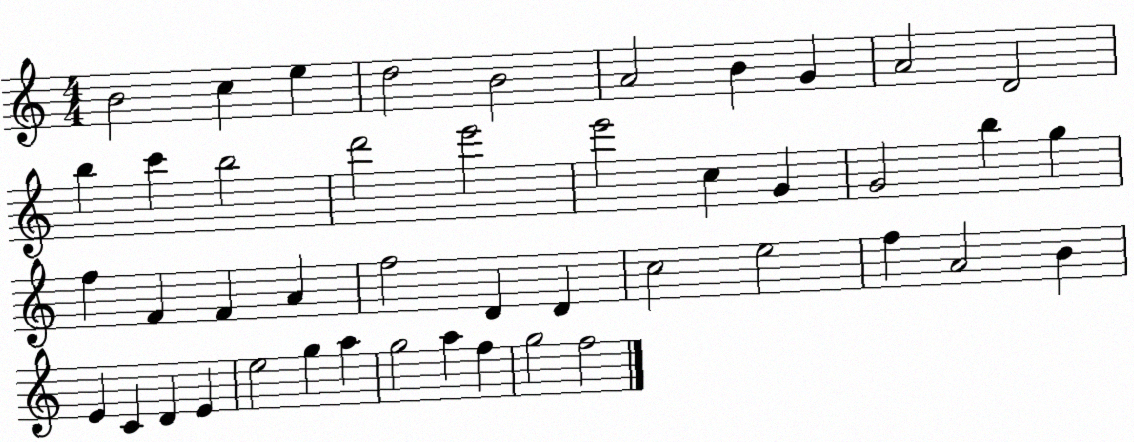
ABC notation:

X:1
T:
M:4/4
L:1/8
K:C
B4 c2 e2 | d4 B4 | A4 B2 G2 | A4 D4 |
b2 c'2 b4 | d'4 e'4 | e'4 c2 G2 | G4 b2 g2 |
f2 F2 F2 A2 | f4 D2 D2 | c4 e4 | f2 A4 B2 |
E2 C2 D2 E2 | e4 g2 a2 | g4 a2 f2 | g4 f4 |]